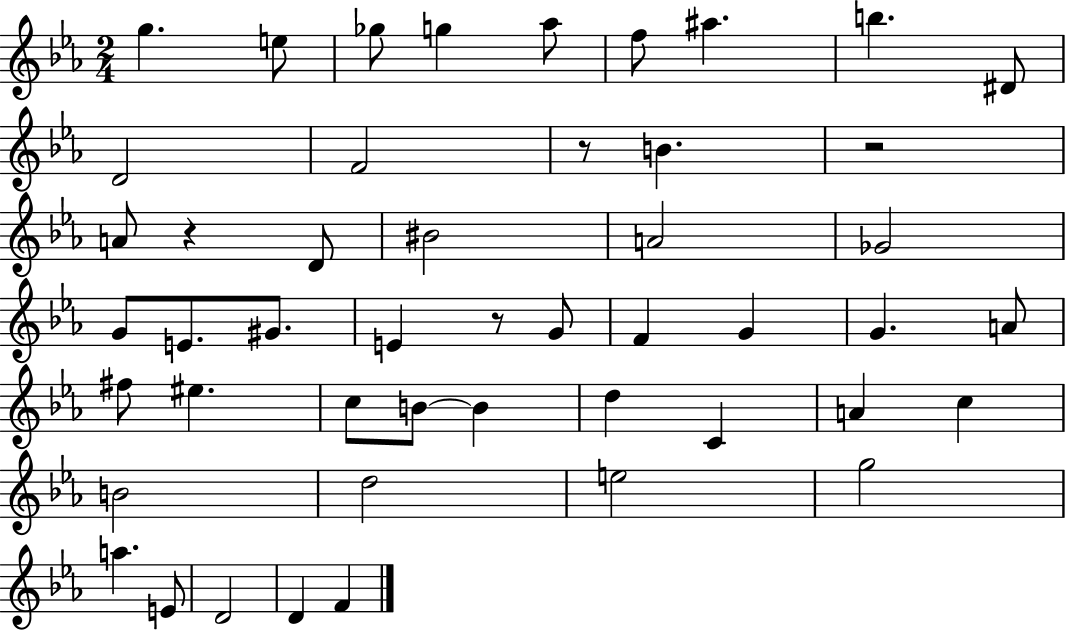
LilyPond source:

{
  \clef treble
  \numericTimeSignature
  \time 2/4
  \key ees \major
  g''4. e''8 | ges''8 g''4 aes''8 | f''8 ais''4. | b''4. dis'8 | \break d'2 | f'2 | r8 b'4. | r2 | \break a'8 r4 d'8 | bis'2 | a'2 | ges'2 | \break g'8 e'8. gis'8. | e'4 r8 g'8 | f'4 g'4 | g'4. a'8 | \break fis''8 eis''4. | c''8 b'8~ b'4 | d''4 c'4 | a'4 c''4 | \break b'2 | d''2 | e''2 | g''2 | \break a''4. e'8 | d'2 | d'4 f'4 | \bar "|."
}